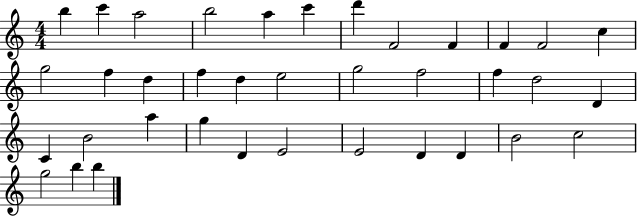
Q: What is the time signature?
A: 4/4